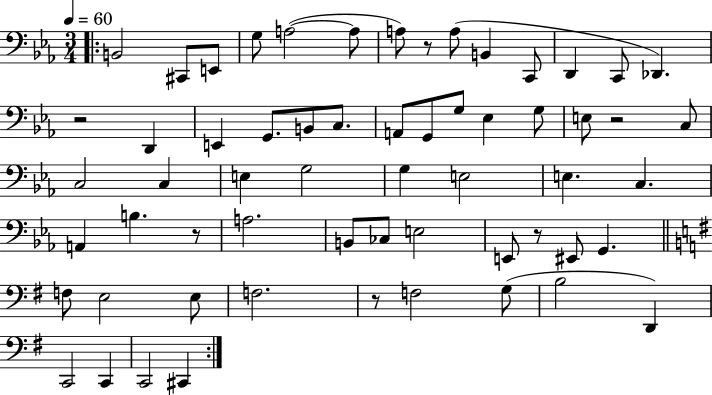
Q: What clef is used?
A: bass